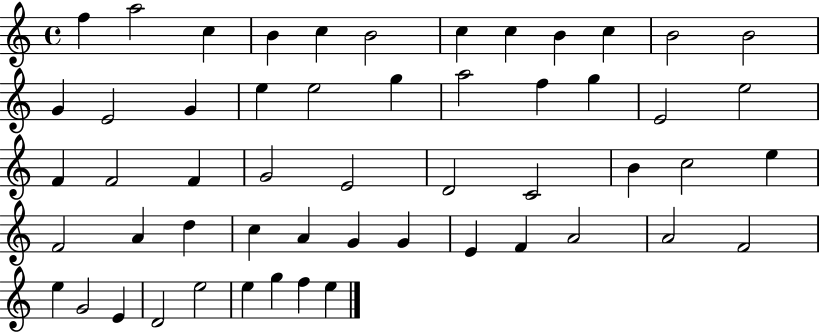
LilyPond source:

{
  \clef treble
  \time 4/4
  \defaultTimeSignature
  \key c \major
  f''4 a''2 c''4 | b'4 c''4 b'2 | c''4 c''4 b'4 c''4 | b'2 b'2 | \break g'4 e'2 g'4 | e''4 e''2 g''4 | a''2 f''4 g''4 | e'2 e''2 | \break f'4 f'2 f'4 | g'2 e'2 | d'2 c'2 | b'4 c''2 e''4 | \break f'2 a'4 d''4 | c''4 a'4 g'4 g'4 | e'4 f'4 a'2 | a'2 f'2 | \break e''4 g'2 e'4 | d'2 e''2 | e''4 g''4 f''4 e''4 | \bar "|."
}